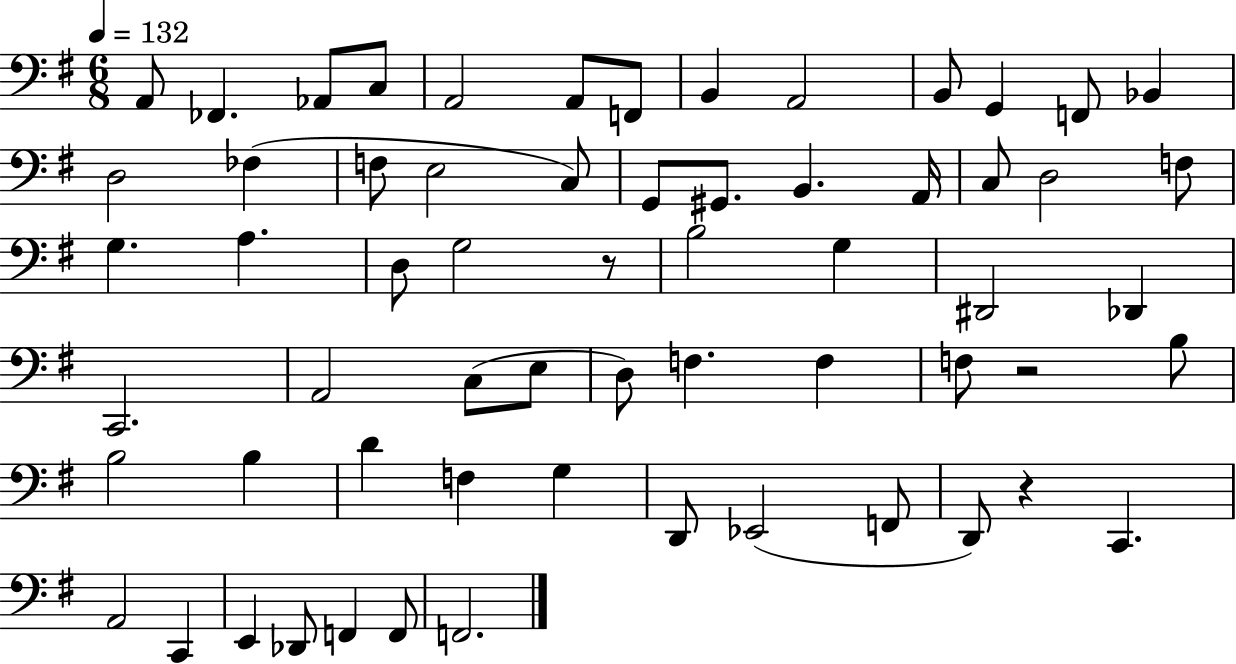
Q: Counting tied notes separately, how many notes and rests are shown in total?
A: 62